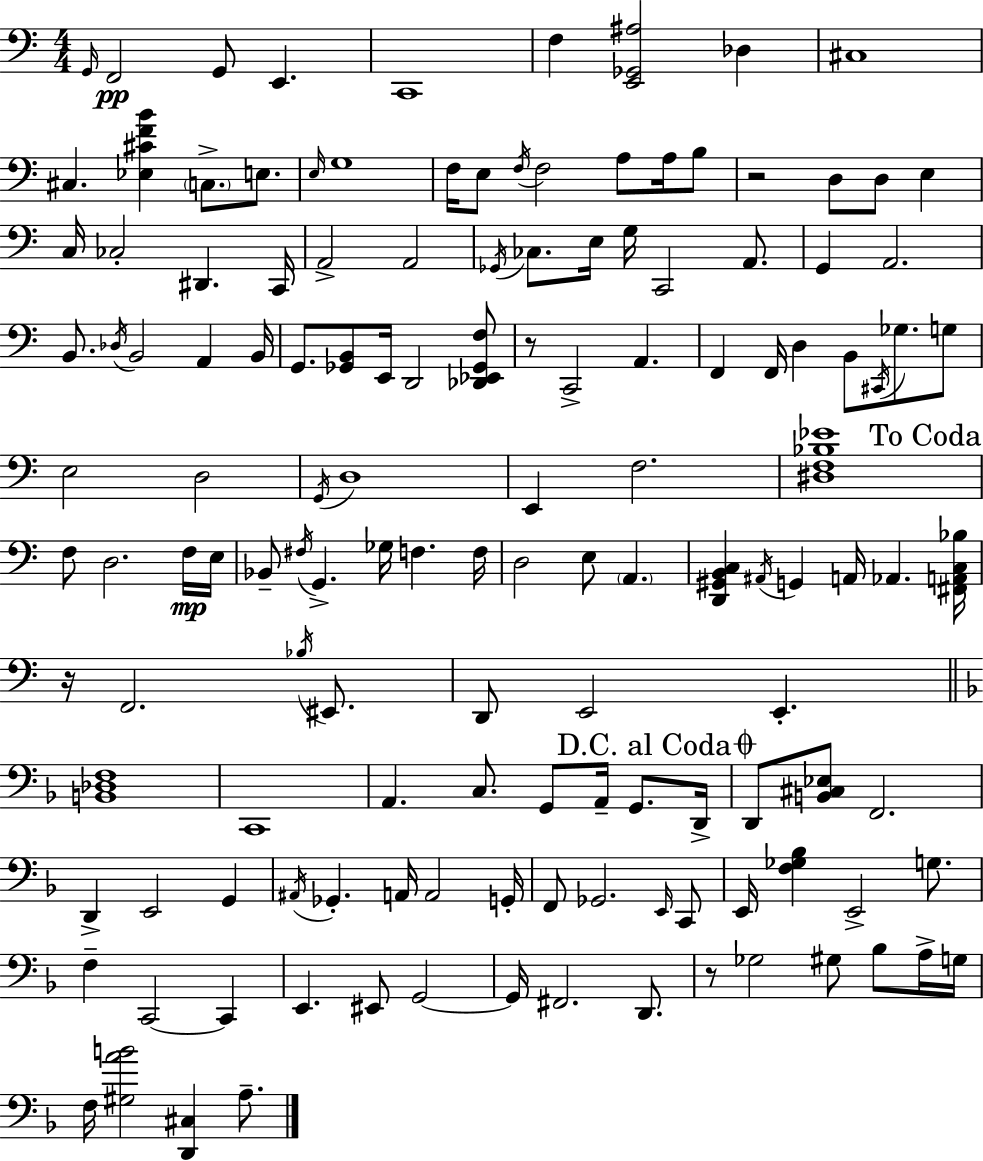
{
  \clef bass
  \numericTimeSignature
  \time 4/4
  \key a \minor
  \grace { g,16 }\pp f,2 g,8 e,4. | c,1 | f4 <e, ges, ais>2 des4 | cis1 | \break cis4. <ees cis' f' b'>4 \parenthesize c8.-> e8. | \grace { e16 } g1 | f16 e8 \acciaccatura { f16 } f2 a8 a16 b8 | r2 d8 d8 e4 | \break c16 ces2-. dis,4. c,16 | a,2-> a,2 | \acciaccatura { ges,16 } ces8. e16 g16 c,2 a,8. | g,4 a,2. | \break b,8. \acciaccatura { des16 } b,2 a,4 b,16 | g,8. <ges, b,>8 e,16 d,2 <des, ees, ges, f>8 | r8 c,2-> a,4. | f,4 f,16 d4 b,8 \acciaccatura { cis,16 } ges8. g8 | \break e2 d2 | \acciaccatura { g,16 } d1 | e,4 f2. | <dis f bes ees'>1 | \break \once \override Score.RehearsalMark.break-visibility = #begin-of-line-invisible \once \override Score.RehearsalMark.self-alignment-X = #RIGHT \mark "To Coda" f8 d2. f16\mp e16 | bes,8-- \acciaccatura { fis16 } g,4.-> ges16 f4. f16 | d2 e8 \parenthesize a,4. | <d, gis, b, c>4 \acciaccatura { ais,16 } g,4 a,16 aes,4. <fis, a, c bes>16 | \break r16 f,2. \acciaccatura { bes16 } eis,8. | d,8 e,2 e,4.-. | \bar "||" \break \key f \major <b, des f>1 | c,1 | a,4. c8. g,8 a,16-- g,8. d,16-> | \once \override Score.RehearsalMark.break-visibility = #begin-of-line-invisible \once \override Score.RehearsalMark.self-alignment-X = #RIGHT \mark "D.C. al Coda" <>^\markup { \musicglyph "scripts.coda" } d,8 <b, cis ees>8 f,2. | \break d,4-> e,2 g,4 | \acciaccatura { ais,16 } ges,4.-. a,16 a,2 g,16-. | f,8 ges,2. \grace { e,16 } c,8 | e,16 <f ges bes>4 e,2-> g8. | \break f4-- c,2~ c,4 | e,4. eis,8 g,2~ | g,16 fis,2. d,8. | r8 ges2 gis8 bes8 a16-> g16 | \break f16 <gis a' b'>2 <d, cis>4 a8.-- | \bar "|."
}